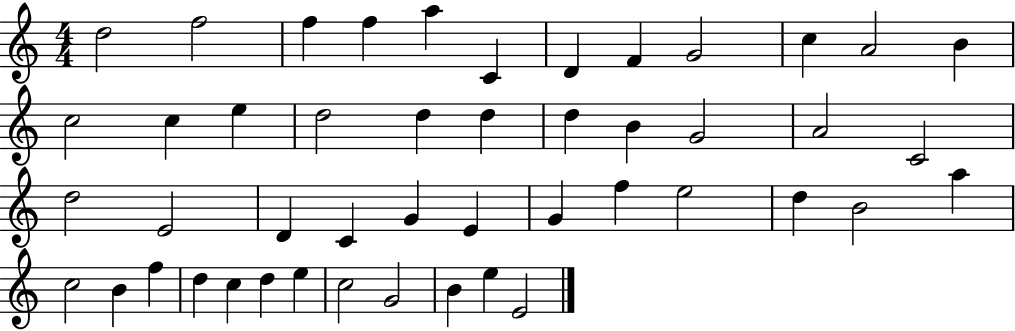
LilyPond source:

{
  \clef treble
  \numericTimeSignature
  \time 4/4
  \key c \major
  d''2 f''2 | f''4 f''4 a''4 c'4 | d'4 f'4 g'2 | c''4 a'2 b'4 | \break c''2 c''4 e''4 | d''2 d''4 d''4 | d''4 b'4 g'2 | a'2 c'2 | \break d''2 e'2 | d'4 c'4 g'4 e'4 | g'4 f''4 e''2 | d''4 b'2 a''4 | \break c''2 b'4 f''4 | d''4 c''4 d''4 e''4 | c''2 g'2 | b'4 e''4 e'2 | \break \bar "|."
}